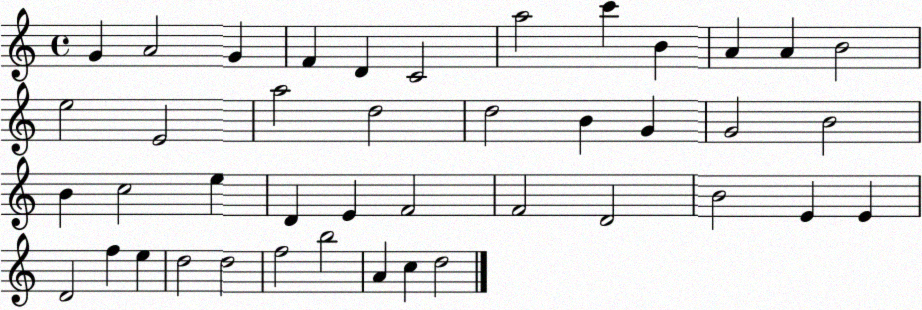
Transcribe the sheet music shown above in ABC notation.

X:1
T:
M:C
L:1/8
K:C
G2 A4 G2 | F2 D2 C4 | a4 c'2 B2 | A2 A2 B4 |
e4 E4 | a4 d4 | d4 B2 G2 | G4 B4 |
B2 c4 e2 | D2 E2 F4 | F4 D4 | B4 E2 E2 |
D4 f2 e2 | d4 d4 | f4 b4 | A2 c2 d4 |]